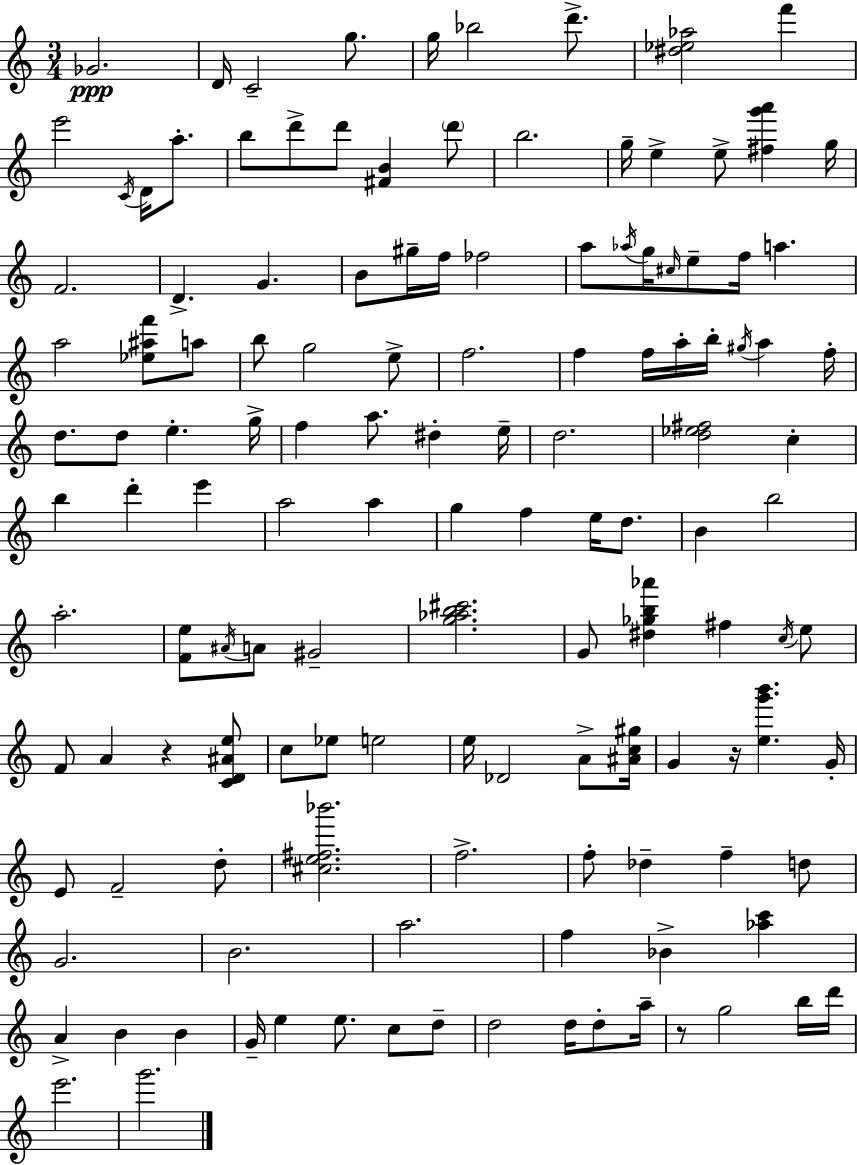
X:1
T:
M:3/4
L:1/8
K:Am
!ppp!_G6 | D/2 !tenuto!C4 g3/2 | g/2 _b4 !accent!d'3/2 | [^d_e_a]4 f'2 |
e'4 {/C/2} D/2 .a3/2 | b !accent!d' d' [^FB]2 d' | b6 | !tenuto!g/2 !accent!e2 !accent!e [^fg'a']2 g/2 |
F6 | !accent!D3 G3 | B !tenuto!^g/2 f/2 _f4 | a {/_a/2} g/2 {^c/2} !tenuto!e f/2 =a3 |
a4 [_e^af'] =a | b g4 !accent!e | f6 | f2 f/2 .a/2 .b/2 {/^g/2} a2 .f/2 |
d3/2 d .e3 !accent!g/2 | f2 a3/2 .^d2 !tenuto!e/2 | d6 | [d_e^f]4 .c2 |
b2 .d'2 e'2 | a4 a2 | g2 f2 e/2 d3/2 | B2 b4 |
.a6 | [Fe] {/^A/2} =A !tenuto!^G4 | [g_ab^c']6 | G [^d_gb_a']2 ^f2 {/c/2} e |
F A2 z2 [CD^Ae] | c _e =e4 | e/2 _D4 !accent!A [^Ac^g]/2 | G2 z/2 [eg'b']3 .G/2 |
E !tenuto!F4 .d | [^ce^f_b']6 | !accent!f6 | .f !tenuto!_d2 !tenuto!f2 =d |
G6 | B6 | a6 | f2 !accent!_B2 [_ac']2 |
!accent!A2 B2 B2 | !tenuto!G/2 e2 e3/2 c !tenuto!d | d4 d/2 .d !tenuto!a/2 | z g4 b/2 d'/2 |
e'6 | g'6 |]